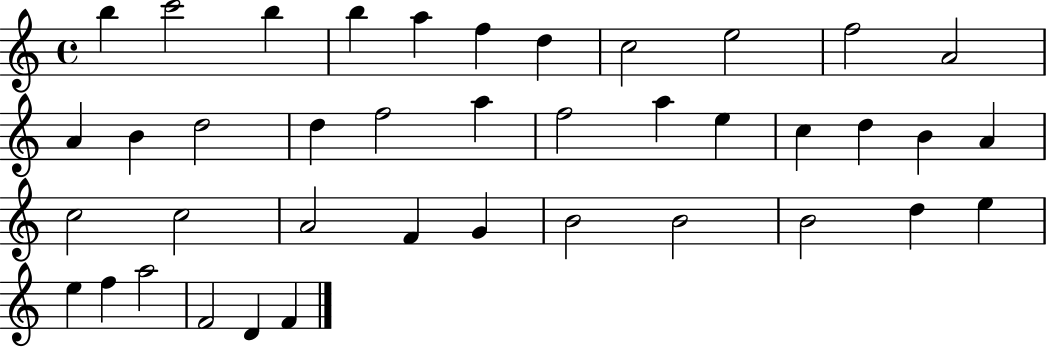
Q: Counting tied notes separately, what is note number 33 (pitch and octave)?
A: D5